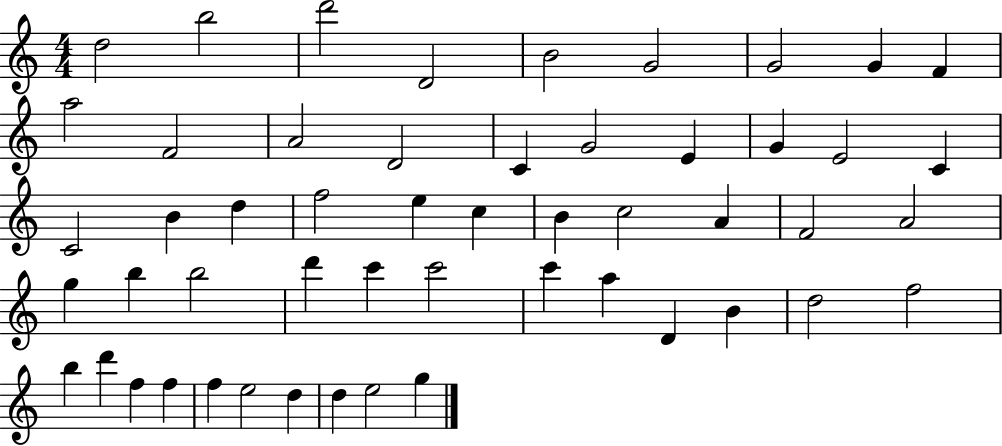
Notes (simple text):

D5/h B5/h D6/h D4/h B4/h G4/h G4/h G4/q F4/q A5/h F4/h A4/h D4/h C4/q G4/h E4/q G4/q E4/h C4/q C4/h B4/q D5/q F5/h E5/q C5/q B4/q C5/h A4/q F4/h A4/h G5/q B5/q B5/h D6/q C6/q C6/h C6/q A5/q D4/q B4/q D5/h F5/h B5/q D6/q F5/q F5/q F5/q E5/h D5/q D5/q E5/h G5/q